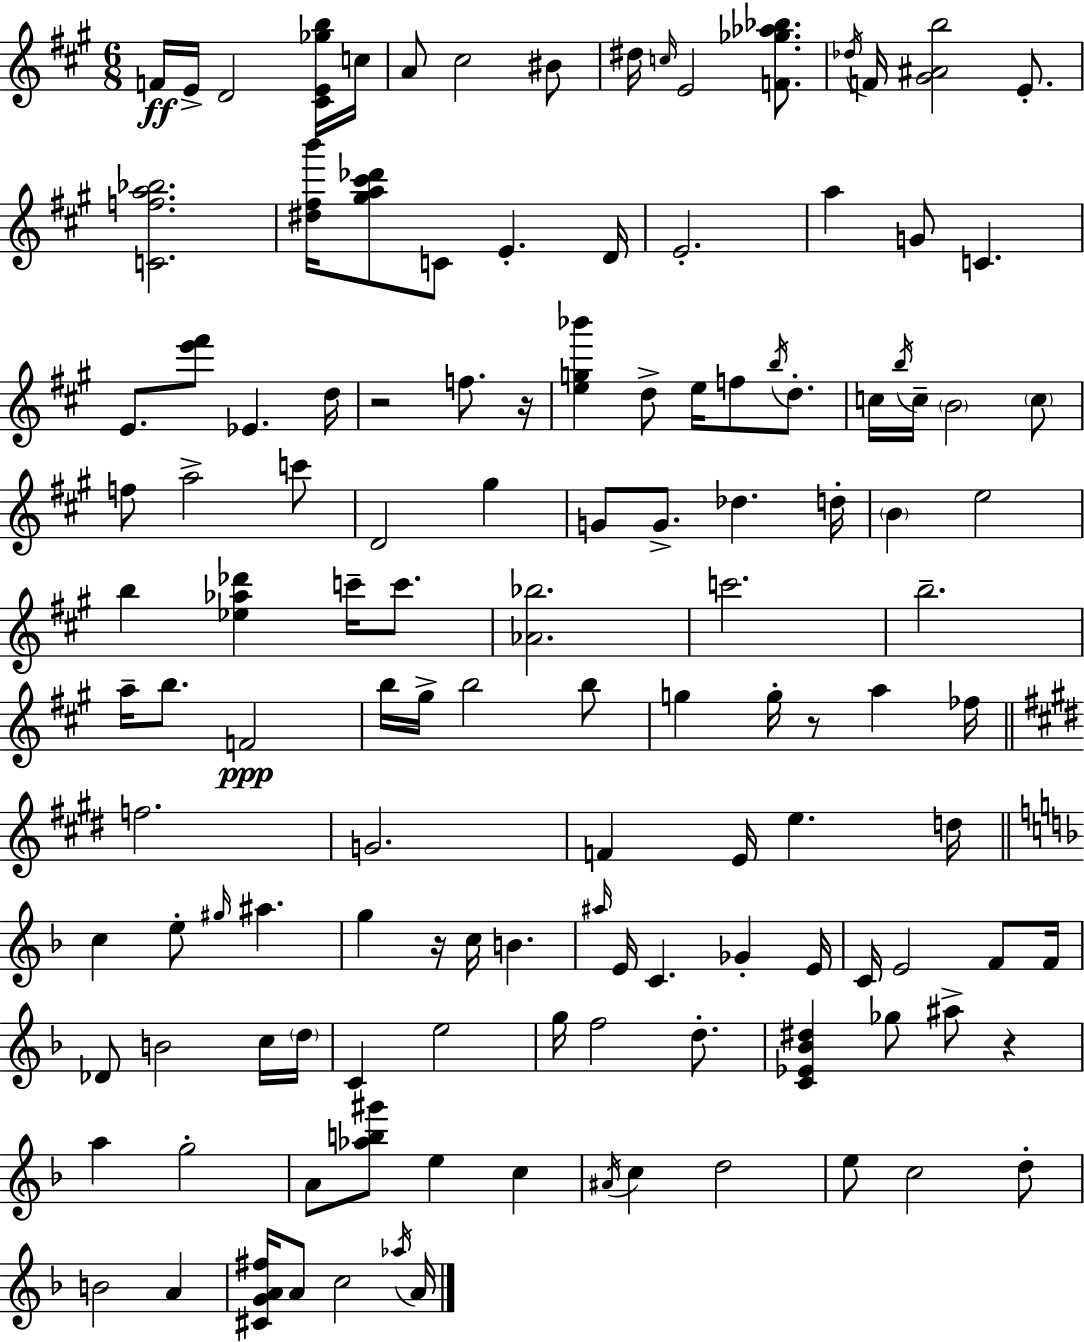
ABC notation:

X:1
T:
M:6/8
L:1/8
K:A
!ff!=F/2 !accent!E/2 D4 [CE_gb]/2 =c/2 | A c4 ^B | ^d/2 {=c/2} E4 [=F_g_a_b]3/2 | {/_d/2} =F/2 [G^Ab]4 .E3/2 |
[=C=fa_b]6 | [^dfb']/2 [gac'_d'] =C .E3 =D/2 | .E6 | a2 =G =C3 |
E3/2 [e'f'] _E3 d/2 | z4 =f3/2 z/2 | [e=g_b']2 !accent!d e/2 =f {/=b/2} .d3/2 | =c/2 {/b/2} !tenuto!=c/2 B4 =c |
=f !accent!a4 =c' | D4 g2 | =G !accent!=G3/2 _d3 .=d/2 | B2 e4 |
b2 [_e_a_d']2 !tenuto!=c'/2 =c'3/2 | [_A_b]6 | =c'6 | !tenuto!b6 |
!tenuto!a/2 b3/2 !ppp!=F4 | b/2 !accent!g/2 b4 b | =g2 .=g/2 z a2 _f/2 ||
K:E
=f6 | =G6 | =F2 E/2 e3 =d/2 ||
K:F
c2 .e {^g/2} ^a3 | g2 z/2 c/2 =B3 | {^a/2} E/2 C3 ._G2 E/2 | C/2 E4 F F/2 |
_D =B4 c/2 =d/2 | C2 e4 | g/2 f4 .d3/2 | [C_EB^d]2 _g !accent!^a z2 |
a2 .g4 | A [_a=b^g'] e2 c2 | {/^A/2} c2 d4 | e c4 .d |
=B4 A2 | [^CGA^f]/2 A =c4 {/_a/2} =A/2 |]